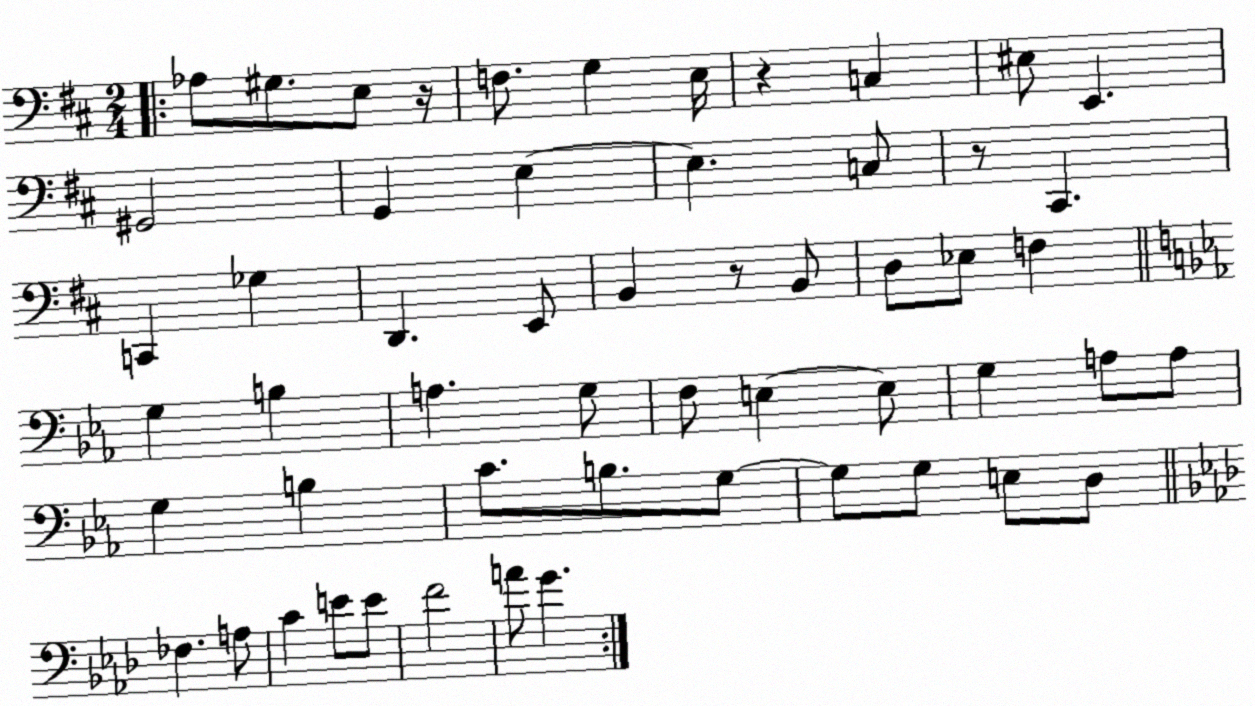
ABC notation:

X:1
T:
M:2/4
L:1/8
K:D clef=bass
|: _A, ^G,3/2 E, z/2 | =F,3/2 G,2 E,/2 | z2 =C,2 | ^E, =E,,3 |
^G,,4 | G,,2 E,2- | E,3 =C, | z C,,3 |
=C,,2 _G,2 | D,,3 E,, | B,,2 z B,, | D, _E, =F,2 ||
K:Cm clef=bass
G,2 =B,2 | =A,3 G, | F, =E,2- =E, | G,2 =A, =A, |
G,2 =B,2 | C3/2 =B,3/2 G,- | G, G, =E, D, ||
K:Fm clef=bass
_F,3 =A, | C2 =E =E | F4 | =A G3 :|